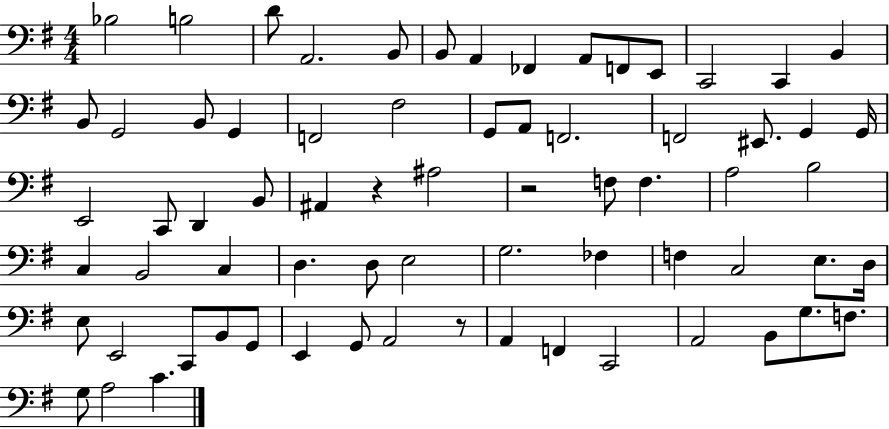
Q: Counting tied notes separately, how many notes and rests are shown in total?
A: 70